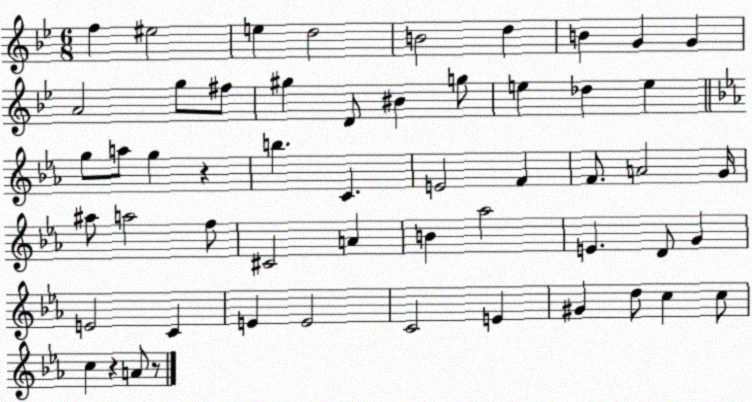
X:1
T:
M:6/8
L:1/8
K:Bb
f2 ^e4 | =e2 d4 | =B4 d2 | =B2 G2 G2 |
A4 g ^f | ^g2 D ^B2 =g | =e2 _d2 =e2 ||
K:Eb
g =a g2 z2 | =b3 C3 | =E4 F2 | F3/2 =A4 G/2 |
^a =a4 f | ^C4 =A2 | =B2 a4 | =E3 D G2 |
=E4 C2 | =E2 =E4 | C4 =E2 | ^G2 d c2 c |
c2 z2 =A z |]